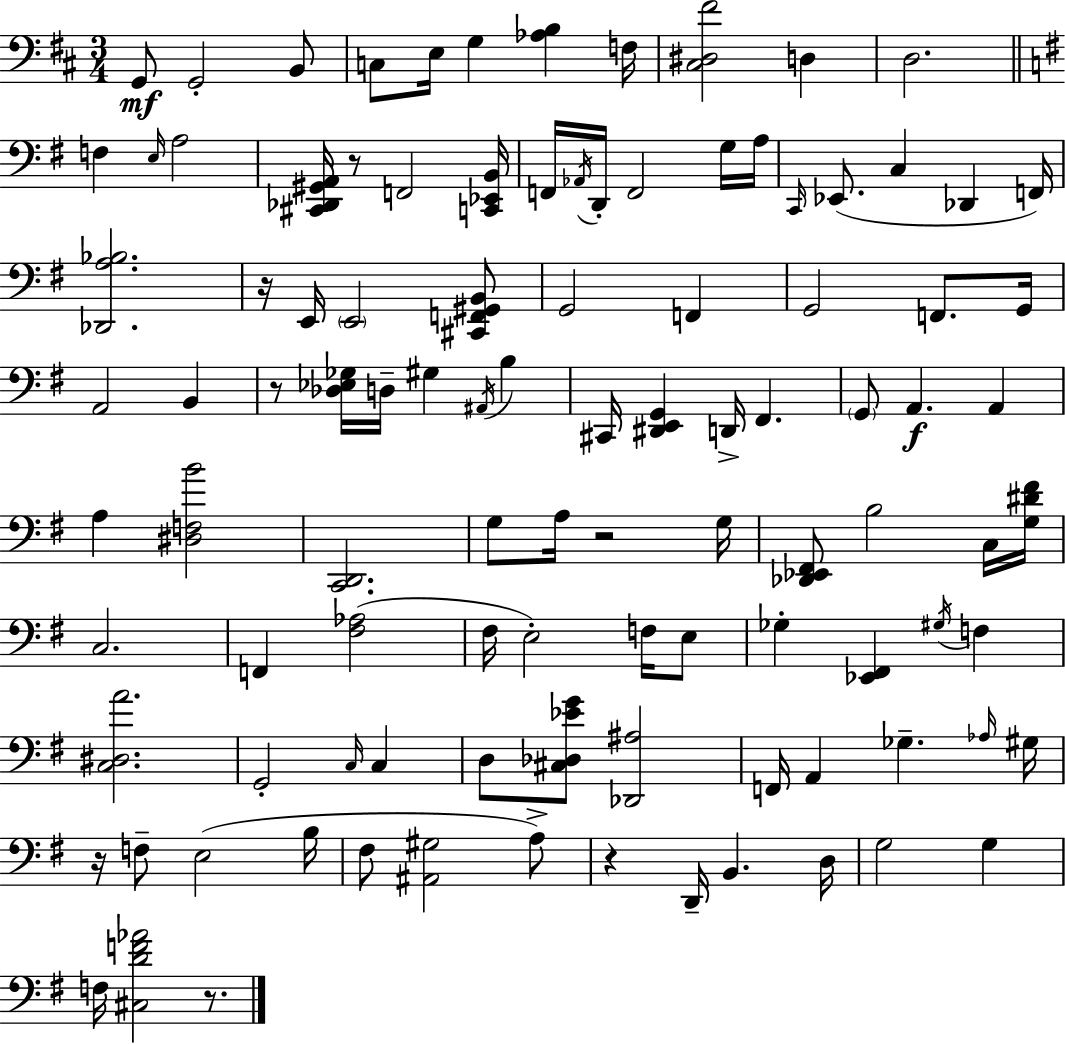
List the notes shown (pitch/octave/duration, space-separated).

G2/e G2/h B2/e C3/e E3/s G3/q [Ab3,B3]/q F3/s [C#3,D#3,F#4]/h D3/q D3/h. F3/q {E3/s} A3/h [C#2,Db2,G#2,A2]/s R/e F2/h [C2,Eb2,B2]/s F2/s {Ab2/s} D2/s F2/h G3/s A3/s {C2/s} Eb2/e. C3/q Db2/q F2/s [Db2,A3,Bb3]/h. R/s E2/s E2/h [C#2,F2,G#2,B2]/e G2/h F2/q G2/h F2/e. G2/s A2/h B2/q R/e [Db3,Eb3,Gb3]/s D3/s G#3/q {A#2/s} B3/q C#2/s [D#2,E2,G2]/q D2/s F#2/q. G2/e A2/q. A2/q A3/q [D#3,F3,B4]/h [C2,D2]/h. G3/e A3/s R/h G3/s [Db2,Eb2,F#2]/e B3/h C3/s [G3,D#4,F#4]/s C3/h. F2/q [F#3,Ab3]/h F#3/s E3/h F3/s E3/e Gb3/q [Eb2,F#2]/q {G#3/s} F3/q [C3,D#3,A4]/h. G2/h {C3/s} C3/q D3/e [C#3,Db3,Eb4,G4]/e [Db2,A#3]/h F2/s A2/q Gb3/q. {Ab3/s} G#3/s R/s F3/e E3/h B3/s F#3/e [A#2,G#3]/h A3/e R/q D2/s B2/q. D3/s G3/h G3/q F3/s [C#3,D4,F4,Ab4]/h R/e.